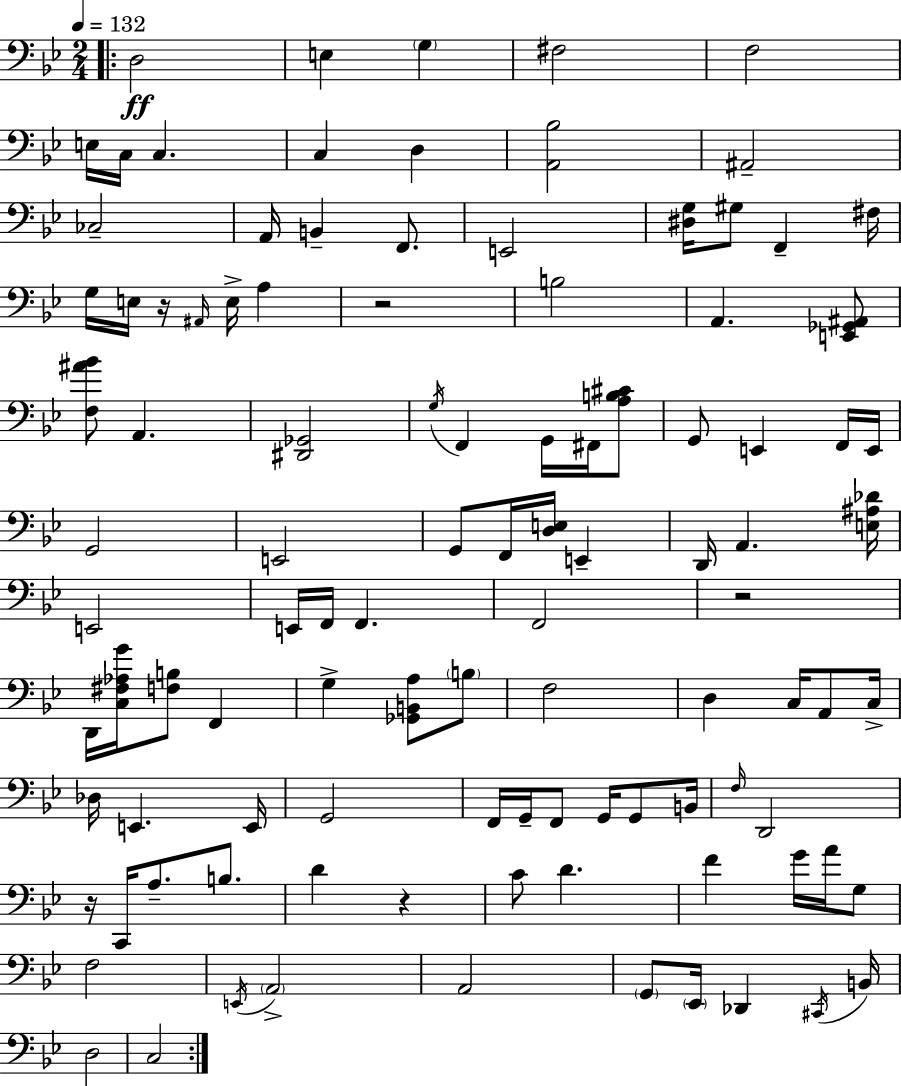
X:1
T:
M:2/4
L:1/8
Q:1/4=132
K:Gm clef=bass
|: !ff!D,4 | =E,2 G,2 | ^F,4 | F,4 |
=E,/2 C,/2 C,3 | C,2 D,2 | [A,,B,]4 | !tenuto!^A,,4 |
!tenuto!_C,4 | A,,/2 !tenuto!=B,,2 F,,3/2 | =E,,4 | [^D,G,]/2 ^G, !tenuto!F,,2 ^F,/2 |
G,/2 =E,/2 z/2 {^A,,/2} !accent!=E,/2 =A,2 | z4 | =B,4 | A,,3 [=E,,_G,,^A,,] |
[F,^AB] =A,,3 | [^D,,_G,,]4 | {/G,/2} F,,2 G,,/2 ^F,,/2 [A,=B,^C] | G,, =E,,2 F,,/2 =E,,/2 |
G,,4 | =E,,4 | G,, F,,/2 [D,=E,]/2 !tenuto!=E,,2 | D,,/2 A,,3 [=E,^A,_D]/2 |
=E,,4 | =E,,/2 F,,/2 F,,3 | F,,4 | z4 |
D,,/2 [C,^F,_A,G]/2 [=F,=B,] =F,,2 | !accent!G,2 [_G,,=B,,A,] =B, | F,4 | D,2 C,/2 A,, !accent!C,/2 |
_D,/2 =E,,3 =E,,/2 | G,,4 | F,,/2 !tenuto!G,,/2 F,, G,,/2 G,, =B,,/2 | {F,/2} D,,4 |
z/2 C,,/2 !tenuto!A,3/2 =B,3/2 | D2 z2 | C D3 | F2 G/2 A/2 G, |
F,4 | {/=E,,/2} !accent!A,,4 | A,,4 | G,, E,,/2 _D,,2 {/^C,,/2} =B,,/2 |
D,4 | C,4 :|